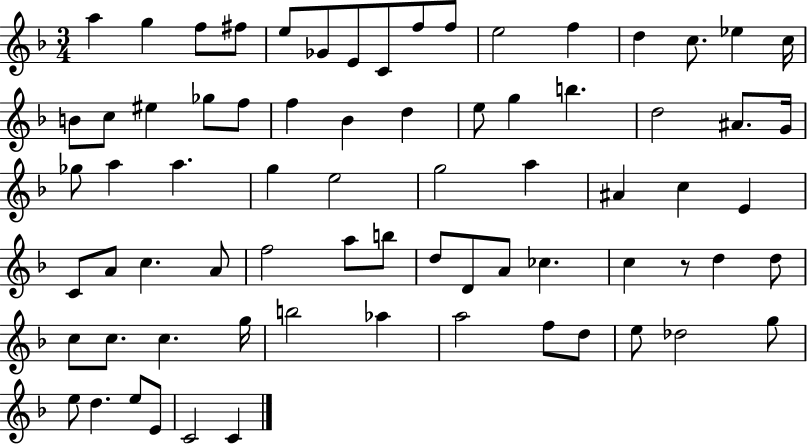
{
  \clef treble
  \numericTimeSignature
  \time 3/4
  \key f \major
  a''4 g''4 f''8 fis''8 | e''8 ges'8 e'8 c'8 f''8 f''8 | e''2 f''4 | d''4 c''8. ees''4 c''16 | \break b'8 c''8 eis''4 ges''8 f''8 | f''4 bes'4 d''4 | e''8 g''4 b''4. | d''2 ais'8. g'16 | \break ges''8 a''4 a''4. | g''4 e''2 | g''2 a''4 | ais'4 c''4 e'4 | \break c'8 a'8 c''4. a'8 | f''2 a''8 b''8 | d''8 d'8 a'8 ces''4. | c''4 r8 d''4 d''8 | \break c''8 c''8. c''4. g''16 | b''2 aes''4 | a''2 f''8 d''8 | e''8 des''2 g''8 | \break e''8 d''4. e''8 e'8 | c'2 c'4 | \bar "|."
}